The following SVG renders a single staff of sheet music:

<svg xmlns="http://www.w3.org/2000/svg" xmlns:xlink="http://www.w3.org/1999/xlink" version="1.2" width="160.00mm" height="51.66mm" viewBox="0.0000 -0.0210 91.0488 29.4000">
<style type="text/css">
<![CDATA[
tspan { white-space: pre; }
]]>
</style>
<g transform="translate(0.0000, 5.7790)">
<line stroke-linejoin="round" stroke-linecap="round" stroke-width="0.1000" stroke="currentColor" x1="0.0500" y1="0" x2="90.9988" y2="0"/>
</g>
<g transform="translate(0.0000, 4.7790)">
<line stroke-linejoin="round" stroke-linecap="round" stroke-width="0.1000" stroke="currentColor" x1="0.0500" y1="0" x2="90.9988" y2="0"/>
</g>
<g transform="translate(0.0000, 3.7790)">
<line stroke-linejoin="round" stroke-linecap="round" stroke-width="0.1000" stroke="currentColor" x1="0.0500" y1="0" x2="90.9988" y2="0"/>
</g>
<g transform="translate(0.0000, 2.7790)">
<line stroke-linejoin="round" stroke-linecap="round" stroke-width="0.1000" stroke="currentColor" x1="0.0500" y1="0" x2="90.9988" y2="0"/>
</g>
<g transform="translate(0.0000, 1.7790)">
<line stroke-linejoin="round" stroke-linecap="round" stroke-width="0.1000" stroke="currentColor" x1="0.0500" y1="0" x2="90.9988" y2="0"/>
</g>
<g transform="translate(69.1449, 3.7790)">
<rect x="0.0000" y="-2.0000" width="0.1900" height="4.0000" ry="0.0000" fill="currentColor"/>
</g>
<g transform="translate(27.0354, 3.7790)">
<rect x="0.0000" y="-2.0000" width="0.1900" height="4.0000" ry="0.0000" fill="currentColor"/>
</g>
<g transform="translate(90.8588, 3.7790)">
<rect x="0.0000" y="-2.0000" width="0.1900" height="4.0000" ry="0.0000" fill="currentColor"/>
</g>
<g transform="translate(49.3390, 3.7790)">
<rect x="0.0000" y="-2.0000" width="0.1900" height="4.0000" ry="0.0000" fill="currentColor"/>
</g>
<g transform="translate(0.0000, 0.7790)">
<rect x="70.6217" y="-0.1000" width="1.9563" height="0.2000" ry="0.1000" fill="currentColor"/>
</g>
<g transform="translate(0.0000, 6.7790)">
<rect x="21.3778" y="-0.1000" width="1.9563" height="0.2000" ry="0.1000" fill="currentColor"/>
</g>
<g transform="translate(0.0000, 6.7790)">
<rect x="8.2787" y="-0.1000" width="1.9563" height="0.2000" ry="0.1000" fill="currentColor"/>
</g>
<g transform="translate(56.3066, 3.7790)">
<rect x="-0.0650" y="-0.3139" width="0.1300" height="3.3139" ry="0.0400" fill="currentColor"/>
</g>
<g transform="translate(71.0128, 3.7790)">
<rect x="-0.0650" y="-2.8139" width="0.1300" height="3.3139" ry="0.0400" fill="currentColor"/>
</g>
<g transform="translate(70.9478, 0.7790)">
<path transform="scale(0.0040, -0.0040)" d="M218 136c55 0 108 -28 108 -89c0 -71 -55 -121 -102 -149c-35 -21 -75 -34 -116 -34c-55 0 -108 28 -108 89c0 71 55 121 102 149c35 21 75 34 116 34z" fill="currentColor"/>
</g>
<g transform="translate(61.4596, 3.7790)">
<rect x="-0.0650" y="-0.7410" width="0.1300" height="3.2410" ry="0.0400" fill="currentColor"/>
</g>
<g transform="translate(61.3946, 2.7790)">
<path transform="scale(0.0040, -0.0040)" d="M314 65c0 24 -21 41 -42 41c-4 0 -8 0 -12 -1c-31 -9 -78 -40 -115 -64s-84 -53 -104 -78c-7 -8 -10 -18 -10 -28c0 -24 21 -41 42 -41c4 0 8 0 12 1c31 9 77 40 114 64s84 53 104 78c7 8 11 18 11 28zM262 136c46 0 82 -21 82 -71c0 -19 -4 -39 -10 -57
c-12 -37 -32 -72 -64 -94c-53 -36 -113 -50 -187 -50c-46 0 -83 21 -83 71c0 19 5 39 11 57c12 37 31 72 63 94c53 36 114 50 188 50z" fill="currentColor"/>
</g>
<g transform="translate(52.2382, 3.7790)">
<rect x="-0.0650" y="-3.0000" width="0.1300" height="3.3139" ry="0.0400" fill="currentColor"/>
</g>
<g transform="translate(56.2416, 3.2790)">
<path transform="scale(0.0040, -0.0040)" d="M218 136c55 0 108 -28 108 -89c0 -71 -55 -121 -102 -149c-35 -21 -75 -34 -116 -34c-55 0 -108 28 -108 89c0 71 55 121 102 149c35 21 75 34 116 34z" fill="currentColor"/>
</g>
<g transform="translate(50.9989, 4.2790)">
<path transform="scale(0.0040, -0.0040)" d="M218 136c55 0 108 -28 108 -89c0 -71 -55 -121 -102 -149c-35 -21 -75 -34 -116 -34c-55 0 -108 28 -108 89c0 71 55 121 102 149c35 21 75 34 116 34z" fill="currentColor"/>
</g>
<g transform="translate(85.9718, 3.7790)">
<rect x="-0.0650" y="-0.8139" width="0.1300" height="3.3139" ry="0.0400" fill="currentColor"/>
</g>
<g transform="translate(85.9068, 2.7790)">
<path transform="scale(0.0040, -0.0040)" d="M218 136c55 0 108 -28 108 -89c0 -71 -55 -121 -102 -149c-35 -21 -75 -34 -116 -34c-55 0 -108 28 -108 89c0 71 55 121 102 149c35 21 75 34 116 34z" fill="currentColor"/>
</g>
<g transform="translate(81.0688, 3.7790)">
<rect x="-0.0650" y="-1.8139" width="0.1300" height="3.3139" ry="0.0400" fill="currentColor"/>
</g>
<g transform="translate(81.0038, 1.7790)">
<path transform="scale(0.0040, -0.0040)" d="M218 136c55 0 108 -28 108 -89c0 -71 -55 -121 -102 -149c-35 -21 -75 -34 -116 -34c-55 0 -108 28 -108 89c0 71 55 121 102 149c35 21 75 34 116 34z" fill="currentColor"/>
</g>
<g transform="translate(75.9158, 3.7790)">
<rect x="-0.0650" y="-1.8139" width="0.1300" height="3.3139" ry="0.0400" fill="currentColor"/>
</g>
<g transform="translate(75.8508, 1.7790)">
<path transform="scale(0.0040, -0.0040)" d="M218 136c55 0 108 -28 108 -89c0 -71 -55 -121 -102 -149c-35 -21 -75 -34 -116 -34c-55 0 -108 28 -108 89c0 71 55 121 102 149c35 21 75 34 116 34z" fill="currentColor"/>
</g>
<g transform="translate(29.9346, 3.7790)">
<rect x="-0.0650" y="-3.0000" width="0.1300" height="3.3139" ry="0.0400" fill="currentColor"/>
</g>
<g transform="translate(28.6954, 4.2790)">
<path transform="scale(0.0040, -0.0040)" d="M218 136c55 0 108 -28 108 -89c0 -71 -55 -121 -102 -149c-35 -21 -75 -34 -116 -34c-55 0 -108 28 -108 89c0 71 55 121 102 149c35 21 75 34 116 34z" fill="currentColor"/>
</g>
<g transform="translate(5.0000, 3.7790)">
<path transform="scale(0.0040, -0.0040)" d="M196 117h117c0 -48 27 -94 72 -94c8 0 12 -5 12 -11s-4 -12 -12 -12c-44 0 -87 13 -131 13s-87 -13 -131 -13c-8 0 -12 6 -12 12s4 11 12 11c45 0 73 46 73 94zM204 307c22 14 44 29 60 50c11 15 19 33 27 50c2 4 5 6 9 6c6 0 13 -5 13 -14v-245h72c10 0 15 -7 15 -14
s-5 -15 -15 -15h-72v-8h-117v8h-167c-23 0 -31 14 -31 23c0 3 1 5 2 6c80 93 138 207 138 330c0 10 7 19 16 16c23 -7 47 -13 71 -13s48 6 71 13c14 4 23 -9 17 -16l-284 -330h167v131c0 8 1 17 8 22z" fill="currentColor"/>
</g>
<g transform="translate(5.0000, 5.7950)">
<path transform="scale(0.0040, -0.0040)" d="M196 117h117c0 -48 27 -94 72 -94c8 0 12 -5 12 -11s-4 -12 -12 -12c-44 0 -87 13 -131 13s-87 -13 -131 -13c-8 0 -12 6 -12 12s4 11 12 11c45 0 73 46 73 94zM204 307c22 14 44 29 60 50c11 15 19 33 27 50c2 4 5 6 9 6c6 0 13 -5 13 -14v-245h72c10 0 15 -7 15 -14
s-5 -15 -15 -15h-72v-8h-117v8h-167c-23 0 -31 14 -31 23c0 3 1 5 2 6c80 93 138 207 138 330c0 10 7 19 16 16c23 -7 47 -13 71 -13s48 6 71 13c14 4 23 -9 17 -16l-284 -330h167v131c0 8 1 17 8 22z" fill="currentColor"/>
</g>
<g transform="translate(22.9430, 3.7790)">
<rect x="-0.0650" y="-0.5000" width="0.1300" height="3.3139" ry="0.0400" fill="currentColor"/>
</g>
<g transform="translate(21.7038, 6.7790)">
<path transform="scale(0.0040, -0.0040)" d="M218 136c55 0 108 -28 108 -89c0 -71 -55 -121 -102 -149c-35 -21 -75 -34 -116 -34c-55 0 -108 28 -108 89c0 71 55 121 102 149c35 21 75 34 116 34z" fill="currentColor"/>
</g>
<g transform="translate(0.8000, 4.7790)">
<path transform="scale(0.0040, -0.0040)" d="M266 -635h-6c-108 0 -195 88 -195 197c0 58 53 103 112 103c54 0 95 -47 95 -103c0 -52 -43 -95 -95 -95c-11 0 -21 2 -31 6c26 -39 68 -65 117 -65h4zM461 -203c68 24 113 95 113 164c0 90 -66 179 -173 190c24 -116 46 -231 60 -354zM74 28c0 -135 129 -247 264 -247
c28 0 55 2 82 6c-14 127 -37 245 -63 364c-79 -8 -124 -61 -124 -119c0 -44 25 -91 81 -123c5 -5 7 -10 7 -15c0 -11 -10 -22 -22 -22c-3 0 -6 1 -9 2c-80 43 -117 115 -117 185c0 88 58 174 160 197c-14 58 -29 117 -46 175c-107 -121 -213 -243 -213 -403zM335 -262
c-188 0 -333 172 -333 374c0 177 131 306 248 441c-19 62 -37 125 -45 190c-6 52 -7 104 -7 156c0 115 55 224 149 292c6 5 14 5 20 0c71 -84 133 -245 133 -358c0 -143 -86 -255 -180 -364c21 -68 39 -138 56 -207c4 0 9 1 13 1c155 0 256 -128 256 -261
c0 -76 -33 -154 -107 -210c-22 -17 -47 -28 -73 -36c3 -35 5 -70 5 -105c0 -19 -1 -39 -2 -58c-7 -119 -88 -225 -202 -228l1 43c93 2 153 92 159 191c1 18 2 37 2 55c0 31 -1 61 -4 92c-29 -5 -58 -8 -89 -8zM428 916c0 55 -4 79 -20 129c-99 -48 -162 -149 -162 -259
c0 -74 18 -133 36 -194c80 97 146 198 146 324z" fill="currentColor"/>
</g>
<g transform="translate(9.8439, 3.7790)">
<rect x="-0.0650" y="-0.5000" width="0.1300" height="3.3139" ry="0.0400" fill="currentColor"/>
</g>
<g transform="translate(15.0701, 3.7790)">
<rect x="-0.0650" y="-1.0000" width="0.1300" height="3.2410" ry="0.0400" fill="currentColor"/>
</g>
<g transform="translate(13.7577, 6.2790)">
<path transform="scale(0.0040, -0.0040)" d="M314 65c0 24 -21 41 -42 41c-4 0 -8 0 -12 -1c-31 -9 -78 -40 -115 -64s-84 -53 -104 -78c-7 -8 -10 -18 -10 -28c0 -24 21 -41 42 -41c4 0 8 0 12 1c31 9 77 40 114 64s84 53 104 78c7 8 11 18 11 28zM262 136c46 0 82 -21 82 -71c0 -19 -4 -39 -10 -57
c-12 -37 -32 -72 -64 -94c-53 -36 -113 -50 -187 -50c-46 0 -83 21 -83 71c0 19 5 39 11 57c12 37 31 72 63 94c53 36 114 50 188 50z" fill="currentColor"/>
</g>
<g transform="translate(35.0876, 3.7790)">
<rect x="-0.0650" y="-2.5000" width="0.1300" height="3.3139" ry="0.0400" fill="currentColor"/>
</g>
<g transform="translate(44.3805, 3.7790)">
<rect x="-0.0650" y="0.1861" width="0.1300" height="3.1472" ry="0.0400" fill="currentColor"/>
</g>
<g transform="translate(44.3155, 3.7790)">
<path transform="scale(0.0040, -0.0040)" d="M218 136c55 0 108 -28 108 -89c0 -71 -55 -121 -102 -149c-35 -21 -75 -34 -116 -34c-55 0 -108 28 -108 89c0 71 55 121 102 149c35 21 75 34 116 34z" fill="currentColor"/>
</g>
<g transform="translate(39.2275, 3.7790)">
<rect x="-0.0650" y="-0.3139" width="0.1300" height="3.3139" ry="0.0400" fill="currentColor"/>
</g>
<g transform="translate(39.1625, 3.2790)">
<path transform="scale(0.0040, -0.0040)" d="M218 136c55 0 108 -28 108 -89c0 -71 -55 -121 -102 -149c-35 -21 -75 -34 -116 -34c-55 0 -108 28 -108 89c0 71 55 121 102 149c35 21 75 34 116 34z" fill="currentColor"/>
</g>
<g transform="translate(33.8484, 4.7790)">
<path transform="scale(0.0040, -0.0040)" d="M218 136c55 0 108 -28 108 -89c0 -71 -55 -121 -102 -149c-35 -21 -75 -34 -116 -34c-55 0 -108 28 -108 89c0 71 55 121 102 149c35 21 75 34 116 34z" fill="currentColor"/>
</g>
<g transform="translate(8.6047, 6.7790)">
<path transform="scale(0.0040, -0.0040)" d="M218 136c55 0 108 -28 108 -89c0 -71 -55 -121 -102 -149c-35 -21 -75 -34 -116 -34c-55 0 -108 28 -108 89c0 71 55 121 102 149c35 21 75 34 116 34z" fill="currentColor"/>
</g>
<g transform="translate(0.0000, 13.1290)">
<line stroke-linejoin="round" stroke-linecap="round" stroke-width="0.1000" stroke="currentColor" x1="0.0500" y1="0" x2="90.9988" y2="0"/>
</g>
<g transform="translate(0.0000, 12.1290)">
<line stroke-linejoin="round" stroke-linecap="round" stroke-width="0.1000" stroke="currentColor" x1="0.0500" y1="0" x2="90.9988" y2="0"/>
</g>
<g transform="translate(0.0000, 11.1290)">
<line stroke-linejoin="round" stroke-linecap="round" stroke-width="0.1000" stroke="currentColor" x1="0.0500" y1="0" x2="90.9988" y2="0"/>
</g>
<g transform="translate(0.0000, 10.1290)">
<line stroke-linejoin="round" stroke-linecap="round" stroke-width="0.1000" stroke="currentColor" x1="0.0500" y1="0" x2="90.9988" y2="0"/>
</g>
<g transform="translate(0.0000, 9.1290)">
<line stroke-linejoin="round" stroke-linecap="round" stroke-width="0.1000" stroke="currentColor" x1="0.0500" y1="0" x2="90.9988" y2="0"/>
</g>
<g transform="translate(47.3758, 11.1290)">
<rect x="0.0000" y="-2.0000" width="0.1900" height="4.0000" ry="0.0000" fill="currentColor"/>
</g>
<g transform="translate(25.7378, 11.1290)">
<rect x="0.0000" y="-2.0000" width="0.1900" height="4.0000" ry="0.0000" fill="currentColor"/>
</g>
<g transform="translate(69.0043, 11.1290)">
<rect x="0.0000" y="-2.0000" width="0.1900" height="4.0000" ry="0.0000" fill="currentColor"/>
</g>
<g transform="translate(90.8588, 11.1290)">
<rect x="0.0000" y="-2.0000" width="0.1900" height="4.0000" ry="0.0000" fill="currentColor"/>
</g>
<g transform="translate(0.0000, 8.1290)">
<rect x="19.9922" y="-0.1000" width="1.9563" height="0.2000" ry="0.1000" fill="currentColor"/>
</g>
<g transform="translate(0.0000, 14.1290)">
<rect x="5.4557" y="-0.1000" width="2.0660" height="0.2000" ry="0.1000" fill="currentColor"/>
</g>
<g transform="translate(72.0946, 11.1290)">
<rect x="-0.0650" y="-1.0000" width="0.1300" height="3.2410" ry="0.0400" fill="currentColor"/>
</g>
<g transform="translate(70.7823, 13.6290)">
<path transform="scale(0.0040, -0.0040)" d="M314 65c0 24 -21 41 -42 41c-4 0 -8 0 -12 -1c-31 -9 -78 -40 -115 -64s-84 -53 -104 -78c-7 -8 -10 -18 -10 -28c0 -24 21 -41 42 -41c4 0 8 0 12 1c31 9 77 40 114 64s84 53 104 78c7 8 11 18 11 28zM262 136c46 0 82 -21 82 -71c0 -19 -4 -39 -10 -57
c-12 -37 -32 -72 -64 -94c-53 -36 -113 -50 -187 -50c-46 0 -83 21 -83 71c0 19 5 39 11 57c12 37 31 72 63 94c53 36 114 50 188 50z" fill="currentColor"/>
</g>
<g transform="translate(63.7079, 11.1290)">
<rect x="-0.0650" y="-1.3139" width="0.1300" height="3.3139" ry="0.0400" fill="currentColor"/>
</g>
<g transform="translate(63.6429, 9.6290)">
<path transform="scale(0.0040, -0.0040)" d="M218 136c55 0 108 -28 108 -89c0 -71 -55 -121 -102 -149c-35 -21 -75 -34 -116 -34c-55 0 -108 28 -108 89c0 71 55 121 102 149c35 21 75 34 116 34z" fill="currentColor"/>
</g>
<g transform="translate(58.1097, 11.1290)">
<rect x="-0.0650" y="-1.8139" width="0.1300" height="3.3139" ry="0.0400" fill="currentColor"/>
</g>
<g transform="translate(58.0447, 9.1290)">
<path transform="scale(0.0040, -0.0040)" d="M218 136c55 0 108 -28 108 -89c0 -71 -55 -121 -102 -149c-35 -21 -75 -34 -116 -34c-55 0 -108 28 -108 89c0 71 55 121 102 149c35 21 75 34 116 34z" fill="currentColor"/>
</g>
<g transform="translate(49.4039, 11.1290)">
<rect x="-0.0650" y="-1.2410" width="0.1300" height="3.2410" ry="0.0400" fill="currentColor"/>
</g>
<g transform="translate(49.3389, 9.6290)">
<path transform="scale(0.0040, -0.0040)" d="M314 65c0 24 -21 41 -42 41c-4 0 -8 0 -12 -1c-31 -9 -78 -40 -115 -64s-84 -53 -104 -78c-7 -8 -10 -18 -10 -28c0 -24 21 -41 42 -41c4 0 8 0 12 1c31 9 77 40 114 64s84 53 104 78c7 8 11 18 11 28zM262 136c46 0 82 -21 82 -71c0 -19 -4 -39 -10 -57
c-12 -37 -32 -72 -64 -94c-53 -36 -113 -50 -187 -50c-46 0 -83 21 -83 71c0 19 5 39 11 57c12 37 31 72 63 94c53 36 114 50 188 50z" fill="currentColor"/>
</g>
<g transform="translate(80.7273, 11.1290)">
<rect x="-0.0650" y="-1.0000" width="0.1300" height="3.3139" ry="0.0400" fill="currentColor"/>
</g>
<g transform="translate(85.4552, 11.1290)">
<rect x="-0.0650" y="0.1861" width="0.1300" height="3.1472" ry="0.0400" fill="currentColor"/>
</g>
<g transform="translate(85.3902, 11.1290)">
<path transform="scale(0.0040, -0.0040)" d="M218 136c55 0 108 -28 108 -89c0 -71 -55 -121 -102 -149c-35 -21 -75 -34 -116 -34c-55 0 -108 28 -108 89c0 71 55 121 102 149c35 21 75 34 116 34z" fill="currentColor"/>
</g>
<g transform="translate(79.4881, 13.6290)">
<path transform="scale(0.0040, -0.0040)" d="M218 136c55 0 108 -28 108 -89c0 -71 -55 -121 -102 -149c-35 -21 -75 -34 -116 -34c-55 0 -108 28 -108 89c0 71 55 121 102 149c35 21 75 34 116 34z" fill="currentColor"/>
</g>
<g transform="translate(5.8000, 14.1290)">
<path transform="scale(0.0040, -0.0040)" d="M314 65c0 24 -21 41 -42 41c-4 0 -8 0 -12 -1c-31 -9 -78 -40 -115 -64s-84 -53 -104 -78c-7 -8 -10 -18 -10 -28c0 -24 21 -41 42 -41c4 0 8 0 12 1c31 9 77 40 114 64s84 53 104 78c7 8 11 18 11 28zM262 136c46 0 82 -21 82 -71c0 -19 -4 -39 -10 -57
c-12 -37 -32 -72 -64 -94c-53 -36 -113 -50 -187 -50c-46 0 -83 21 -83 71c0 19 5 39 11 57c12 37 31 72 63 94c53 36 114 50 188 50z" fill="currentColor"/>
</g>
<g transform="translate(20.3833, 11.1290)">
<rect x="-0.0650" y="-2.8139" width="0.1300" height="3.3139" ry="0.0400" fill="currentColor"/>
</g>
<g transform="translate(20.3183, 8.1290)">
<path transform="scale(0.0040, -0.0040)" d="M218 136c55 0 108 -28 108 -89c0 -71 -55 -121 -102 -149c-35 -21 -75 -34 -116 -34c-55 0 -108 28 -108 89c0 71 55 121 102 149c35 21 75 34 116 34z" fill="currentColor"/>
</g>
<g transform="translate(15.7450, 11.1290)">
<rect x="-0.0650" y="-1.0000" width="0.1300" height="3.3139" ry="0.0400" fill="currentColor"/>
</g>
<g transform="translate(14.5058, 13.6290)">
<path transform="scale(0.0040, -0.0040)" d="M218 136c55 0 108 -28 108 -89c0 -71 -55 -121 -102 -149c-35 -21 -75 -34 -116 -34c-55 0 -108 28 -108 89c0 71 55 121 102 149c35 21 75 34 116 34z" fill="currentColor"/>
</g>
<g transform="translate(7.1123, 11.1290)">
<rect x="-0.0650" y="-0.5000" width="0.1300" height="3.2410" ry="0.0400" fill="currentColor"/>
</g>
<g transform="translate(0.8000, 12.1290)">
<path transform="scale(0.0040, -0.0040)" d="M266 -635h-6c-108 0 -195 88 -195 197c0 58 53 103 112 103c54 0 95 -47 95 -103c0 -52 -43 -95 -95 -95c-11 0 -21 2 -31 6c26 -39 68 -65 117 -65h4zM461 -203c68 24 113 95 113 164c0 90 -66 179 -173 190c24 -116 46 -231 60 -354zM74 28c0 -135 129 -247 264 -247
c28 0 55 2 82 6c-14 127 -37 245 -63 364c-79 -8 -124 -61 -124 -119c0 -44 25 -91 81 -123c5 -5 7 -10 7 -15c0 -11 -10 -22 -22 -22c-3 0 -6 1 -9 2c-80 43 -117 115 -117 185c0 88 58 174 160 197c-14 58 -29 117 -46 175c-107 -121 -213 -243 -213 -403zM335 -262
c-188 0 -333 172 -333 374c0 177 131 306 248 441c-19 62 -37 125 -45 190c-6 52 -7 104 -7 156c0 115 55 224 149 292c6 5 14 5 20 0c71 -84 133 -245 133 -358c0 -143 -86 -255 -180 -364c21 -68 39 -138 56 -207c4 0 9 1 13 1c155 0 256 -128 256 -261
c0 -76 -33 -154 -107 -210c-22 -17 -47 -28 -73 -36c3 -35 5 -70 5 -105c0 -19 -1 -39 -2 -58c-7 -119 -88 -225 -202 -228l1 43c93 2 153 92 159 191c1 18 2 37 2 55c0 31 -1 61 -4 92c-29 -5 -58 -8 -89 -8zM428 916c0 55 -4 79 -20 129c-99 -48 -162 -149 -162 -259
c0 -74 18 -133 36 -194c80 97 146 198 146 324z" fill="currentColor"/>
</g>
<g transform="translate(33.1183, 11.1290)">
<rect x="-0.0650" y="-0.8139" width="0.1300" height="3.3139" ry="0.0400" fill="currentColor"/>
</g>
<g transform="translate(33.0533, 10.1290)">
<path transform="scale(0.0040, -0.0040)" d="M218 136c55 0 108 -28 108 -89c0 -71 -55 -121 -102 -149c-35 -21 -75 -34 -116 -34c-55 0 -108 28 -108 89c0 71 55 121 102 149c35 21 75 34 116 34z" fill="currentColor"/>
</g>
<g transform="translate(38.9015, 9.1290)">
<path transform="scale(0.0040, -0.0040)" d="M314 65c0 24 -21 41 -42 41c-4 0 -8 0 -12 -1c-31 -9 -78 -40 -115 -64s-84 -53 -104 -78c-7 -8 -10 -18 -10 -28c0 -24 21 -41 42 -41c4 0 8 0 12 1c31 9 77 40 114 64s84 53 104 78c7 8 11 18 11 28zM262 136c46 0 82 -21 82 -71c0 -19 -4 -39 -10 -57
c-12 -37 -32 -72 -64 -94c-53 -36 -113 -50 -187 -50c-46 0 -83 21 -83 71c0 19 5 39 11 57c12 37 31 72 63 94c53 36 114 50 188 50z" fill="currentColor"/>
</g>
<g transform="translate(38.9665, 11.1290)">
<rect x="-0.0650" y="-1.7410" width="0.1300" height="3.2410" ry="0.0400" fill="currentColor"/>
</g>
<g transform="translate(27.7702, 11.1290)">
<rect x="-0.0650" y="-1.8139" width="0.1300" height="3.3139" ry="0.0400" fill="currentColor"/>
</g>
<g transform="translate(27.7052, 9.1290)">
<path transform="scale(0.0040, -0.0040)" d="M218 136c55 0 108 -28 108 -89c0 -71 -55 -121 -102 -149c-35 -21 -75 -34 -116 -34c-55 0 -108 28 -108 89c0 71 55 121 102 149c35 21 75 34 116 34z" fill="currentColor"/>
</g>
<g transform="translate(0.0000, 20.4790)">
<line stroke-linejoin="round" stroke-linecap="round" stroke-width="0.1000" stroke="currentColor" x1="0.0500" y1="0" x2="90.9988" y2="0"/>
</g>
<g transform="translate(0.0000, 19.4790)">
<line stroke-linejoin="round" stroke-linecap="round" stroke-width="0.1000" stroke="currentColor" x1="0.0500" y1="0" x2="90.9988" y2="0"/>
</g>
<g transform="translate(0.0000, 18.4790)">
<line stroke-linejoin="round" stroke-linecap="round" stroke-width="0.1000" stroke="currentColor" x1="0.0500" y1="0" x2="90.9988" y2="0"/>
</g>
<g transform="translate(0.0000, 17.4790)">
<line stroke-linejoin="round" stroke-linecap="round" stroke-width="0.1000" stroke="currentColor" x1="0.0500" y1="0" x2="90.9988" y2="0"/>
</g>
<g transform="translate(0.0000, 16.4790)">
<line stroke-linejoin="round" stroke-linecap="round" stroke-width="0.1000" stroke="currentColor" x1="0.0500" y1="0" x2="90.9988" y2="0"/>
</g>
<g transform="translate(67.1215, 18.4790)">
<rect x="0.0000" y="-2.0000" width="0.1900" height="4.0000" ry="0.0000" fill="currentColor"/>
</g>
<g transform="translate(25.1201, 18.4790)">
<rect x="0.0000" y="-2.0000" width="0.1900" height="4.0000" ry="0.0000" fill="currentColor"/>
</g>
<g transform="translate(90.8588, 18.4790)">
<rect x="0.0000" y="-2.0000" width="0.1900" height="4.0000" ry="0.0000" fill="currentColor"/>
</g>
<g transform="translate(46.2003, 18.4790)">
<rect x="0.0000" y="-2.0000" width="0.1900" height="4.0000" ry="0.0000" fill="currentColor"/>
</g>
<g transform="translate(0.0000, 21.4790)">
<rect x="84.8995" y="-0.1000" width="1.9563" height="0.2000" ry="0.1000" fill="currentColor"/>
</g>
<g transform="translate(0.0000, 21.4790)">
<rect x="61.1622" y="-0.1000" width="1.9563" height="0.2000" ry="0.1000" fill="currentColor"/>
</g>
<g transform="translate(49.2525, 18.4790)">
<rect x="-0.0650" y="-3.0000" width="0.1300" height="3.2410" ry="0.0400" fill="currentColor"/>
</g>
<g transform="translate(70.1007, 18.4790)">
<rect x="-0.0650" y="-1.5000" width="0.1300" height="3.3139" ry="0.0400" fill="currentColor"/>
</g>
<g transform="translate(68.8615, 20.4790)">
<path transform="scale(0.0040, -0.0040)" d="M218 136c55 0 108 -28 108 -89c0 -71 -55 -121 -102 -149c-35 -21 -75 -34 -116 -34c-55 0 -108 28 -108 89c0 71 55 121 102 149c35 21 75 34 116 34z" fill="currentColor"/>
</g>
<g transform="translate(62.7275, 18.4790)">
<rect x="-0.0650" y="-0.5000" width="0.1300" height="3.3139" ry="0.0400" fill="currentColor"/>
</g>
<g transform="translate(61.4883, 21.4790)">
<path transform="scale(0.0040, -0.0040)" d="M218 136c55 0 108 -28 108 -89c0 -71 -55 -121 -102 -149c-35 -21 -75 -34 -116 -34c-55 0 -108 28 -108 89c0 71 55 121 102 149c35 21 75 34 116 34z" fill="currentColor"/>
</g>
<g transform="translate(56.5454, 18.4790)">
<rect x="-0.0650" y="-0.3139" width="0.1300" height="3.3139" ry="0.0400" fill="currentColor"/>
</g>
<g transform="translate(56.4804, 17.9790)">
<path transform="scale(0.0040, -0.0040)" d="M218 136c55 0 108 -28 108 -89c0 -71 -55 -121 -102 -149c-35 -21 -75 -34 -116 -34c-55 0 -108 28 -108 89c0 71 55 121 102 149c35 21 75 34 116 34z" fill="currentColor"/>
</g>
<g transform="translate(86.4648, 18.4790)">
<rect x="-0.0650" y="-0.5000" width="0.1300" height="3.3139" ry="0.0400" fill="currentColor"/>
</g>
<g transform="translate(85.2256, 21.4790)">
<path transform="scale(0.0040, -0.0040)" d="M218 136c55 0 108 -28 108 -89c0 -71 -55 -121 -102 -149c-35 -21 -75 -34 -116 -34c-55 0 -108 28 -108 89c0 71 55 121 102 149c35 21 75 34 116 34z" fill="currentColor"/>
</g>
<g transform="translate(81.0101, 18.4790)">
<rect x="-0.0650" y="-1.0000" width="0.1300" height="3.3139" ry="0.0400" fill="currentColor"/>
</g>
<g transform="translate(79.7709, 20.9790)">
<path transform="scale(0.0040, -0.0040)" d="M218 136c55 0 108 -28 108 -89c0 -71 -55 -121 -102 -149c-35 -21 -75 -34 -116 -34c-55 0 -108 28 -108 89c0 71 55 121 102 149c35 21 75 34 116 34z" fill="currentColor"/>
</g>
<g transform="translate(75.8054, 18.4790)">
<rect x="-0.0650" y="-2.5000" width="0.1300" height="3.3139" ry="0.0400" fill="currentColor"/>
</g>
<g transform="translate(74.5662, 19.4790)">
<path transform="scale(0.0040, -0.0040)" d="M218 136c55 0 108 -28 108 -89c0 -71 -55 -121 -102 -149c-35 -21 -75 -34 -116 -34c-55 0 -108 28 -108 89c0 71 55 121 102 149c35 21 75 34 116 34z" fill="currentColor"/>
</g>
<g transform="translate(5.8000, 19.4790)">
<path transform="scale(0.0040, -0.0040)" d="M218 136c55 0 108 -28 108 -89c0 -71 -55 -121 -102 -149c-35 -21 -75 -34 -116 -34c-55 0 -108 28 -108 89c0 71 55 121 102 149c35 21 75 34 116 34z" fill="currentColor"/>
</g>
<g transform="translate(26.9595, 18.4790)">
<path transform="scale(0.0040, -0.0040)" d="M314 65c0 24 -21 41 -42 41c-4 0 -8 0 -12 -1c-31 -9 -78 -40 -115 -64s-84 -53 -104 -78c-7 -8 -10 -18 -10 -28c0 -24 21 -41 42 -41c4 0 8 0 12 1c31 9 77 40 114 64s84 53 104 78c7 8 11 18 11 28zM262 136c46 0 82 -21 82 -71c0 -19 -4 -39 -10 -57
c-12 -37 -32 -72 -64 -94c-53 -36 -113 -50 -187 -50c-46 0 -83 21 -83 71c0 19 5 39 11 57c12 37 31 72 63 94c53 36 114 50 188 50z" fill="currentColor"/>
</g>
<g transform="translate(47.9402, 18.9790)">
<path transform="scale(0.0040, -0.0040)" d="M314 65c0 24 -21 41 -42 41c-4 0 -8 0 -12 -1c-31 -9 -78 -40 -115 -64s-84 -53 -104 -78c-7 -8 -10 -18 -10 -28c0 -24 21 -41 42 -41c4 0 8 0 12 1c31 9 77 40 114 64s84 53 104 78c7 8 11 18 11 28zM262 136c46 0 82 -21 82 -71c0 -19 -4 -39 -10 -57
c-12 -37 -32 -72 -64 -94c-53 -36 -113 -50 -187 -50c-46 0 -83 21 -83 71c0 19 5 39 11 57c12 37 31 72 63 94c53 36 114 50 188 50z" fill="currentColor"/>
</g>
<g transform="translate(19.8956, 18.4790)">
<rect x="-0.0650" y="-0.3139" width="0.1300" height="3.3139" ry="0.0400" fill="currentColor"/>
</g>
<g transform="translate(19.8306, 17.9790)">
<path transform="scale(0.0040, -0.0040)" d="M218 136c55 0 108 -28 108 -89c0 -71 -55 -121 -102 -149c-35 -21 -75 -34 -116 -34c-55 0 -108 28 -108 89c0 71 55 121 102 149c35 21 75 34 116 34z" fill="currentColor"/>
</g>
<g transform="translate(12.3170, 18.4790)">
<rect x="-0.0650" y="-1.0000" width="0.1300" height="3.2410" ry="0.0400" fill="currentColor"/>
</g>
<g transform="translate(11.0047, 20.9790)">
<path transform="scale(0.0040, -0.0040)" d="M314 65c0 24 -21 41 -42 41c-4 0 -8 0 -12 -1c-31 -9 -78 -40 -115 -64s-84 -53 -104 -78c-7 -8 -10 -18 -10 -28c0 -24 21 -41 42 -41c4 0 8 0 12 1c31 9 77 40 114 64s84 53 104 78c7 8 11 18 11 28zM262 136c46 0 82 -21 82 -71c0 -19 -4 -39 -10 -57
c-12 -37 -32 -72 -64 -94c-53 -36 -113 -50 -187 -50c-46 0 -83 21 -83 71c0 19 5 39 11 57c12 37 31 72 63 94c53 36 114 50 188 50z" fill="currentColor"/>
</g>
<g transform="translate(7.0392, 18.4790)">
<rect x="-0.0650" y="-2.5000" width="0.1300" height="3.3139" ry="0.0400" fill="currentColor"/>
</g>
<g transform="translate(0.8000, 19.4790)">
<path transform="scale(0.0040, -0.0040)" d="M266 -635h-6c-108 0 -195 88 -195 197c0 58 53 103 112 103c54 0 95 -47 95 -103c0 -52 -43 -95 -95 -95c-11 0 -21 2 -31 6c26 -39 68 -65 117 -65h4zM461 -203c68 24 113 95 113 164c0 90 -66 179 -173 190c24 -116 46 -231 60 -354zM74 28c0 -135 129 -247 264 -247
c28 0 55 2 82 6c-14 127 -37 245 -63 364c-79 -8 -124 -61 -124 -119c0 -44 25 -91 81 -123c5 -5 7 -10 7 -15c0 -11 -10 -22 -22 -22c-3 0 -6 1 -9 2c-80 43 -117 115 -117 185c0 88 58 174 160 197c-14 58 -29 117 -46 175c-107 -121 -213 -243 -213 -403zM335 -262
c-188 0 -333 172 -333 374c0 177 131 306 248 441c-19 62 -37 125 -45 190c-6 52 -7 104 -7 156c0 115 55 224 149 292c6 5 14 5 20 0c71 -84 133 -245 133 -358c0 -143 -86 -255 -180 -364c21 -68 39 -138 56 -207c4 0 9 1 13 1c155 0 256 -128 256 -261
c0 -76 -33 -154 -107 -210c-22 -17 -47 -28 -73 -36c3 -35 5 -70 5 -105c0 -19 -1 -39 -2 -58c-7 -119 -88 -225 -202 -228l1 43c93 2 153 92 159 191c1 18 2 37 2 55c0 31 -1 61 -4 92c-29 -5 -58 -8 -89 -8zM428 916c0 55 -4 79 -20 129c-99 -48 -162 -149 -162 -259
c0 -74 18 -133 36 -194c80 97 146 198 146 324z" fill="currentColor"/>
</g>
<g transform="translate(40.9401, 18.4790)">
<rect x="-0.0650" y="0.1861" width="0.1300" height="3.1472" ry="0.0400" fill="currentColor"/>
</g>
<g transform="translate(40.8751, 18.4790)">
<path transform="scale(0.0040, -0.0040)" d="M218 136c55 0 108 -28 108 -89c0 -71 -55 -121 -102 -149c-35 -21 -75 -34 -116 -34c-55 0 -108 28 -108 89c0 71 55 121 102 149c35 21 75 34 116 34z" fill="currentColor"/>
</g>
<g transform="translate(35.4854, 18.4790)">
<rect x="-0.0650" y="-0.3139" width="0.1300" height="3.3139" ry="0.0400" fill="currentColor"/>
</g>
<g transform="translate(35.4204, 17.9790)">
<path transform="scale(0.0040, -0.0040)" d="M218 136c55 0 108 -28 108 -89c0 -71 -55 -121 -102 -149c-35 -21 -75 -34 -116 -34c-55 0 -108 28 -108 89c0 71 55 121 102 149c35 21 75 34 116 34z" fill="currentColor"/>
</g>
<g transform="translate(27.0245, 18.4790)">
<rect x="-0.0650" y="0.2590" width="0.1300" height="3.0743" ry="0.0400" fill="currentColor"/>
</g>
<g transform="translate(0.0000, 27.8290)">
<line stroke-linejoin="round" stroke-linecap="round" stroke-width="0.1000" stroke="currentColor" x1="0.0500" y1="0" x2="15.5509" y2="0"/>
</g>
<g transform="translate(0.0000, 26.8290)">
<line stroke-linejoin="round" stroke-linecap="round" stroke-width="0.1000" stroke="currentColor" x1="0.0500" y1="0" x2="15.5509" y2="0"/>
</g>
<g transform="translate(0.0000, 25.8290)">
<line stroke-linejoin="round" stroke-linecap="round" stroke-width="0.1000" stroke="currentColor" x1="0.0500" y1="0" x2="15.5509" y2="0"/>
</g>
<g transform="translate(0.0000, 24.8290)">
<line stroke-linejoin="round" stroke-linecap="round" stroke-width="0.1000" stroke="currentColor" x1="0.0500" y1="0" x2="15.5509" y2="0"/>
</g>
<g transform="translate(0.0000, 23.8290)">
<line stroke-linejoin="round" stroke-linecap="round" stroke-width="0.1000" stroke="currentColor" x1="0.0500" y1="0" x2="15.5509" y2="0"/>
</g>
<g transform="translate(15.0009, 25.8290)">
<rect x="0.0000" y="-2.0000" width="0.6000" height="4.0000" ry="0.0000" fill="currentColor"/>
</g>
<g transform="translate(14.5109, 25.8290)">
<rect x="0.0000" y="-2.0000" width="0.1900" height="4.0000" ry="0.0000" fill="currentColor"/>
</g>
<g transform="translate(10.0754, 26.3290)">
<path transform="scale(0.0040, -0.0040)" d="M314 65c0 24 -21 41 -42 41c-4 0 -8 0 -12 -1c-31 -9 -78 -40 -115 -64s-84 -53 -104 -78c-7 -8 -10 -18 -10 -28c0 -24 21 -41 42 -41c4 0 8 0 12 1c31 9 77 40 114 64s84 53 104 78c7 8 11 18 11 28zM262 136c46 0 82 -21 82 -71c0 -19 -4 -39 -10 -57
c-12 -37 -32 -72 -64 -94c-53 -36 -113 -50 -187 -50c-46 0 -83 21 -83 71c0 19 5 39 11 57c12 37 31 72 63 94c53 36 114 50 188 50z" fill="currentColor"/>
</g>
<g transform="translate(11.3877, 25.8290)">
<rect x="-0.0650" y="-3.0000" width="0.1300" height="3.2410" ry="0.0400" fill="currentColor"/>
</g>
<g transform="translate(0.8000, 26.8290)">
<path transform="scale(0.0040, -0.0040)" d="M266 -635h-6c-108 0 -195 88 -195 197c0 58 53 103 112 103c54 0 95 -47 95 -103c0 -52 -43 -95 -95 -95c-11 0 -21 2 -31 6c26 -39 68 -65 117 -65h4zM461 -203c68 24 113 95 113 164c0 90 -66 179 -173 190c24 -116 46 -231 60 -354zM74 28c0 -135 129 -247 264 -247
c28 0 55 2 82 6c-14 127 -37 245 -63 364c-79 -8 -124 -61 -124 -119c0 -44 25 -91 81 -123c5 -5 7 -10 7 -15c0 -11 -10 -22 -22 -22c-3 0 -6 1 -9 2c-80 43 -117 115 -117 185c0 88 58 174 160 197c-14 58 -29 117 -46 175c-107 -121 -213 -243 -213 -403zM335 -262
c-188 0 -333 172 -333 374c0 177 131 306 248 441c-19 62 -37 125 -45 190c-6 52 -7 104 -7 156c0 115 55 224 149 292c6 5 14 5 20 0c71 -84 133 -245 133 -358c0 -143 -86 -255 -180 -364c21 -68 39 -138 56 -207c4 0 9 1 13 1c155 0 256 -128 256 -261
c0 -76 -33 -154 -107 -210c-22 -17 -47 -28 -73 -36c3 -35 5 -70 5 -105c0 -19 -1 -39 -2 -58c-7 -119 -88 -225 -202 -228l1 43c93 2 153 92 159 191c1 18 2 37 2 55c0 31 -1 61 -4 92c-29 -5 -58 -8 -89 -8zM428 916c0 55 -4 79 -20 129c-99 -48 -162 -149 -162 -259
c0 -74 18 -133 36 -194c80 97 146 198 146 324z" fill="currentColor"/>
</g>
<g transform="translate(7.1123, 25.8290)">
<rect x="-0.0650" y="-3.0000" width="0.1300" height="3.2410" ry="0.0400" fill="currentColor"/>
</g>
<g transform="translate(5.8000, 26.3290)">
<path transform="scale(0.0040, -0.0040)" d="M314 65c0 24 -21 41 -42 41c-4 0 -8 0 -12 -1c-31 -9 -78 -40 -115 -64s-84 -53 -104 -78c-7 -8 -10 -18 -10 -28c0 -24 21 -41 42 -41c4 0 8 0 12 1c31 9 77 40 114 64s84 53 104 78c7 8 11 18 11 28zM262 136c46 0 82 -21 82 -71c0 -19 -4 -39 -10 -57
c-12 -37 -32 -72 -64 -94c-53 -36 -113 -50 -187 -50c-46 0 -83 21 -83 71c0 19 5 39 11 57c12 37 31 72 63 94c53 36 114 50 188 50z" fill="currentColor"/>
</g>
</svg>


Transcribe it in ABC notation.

X:1
T:
M:4/4
L:1/8
K:C
C2 D4 C2 | A2 G2 c2 B2 | A2 c2 d4 | a2 f2 f2 d2 |
C4 D2 a2 | f2 d2 f4 | e4 f2 e2 | D4 D2 B2 |
G2 D4 c2 | B4 c2 B2 | A4 c2 C2 | E2 G2 D2 C2 |
A4 A4 |]